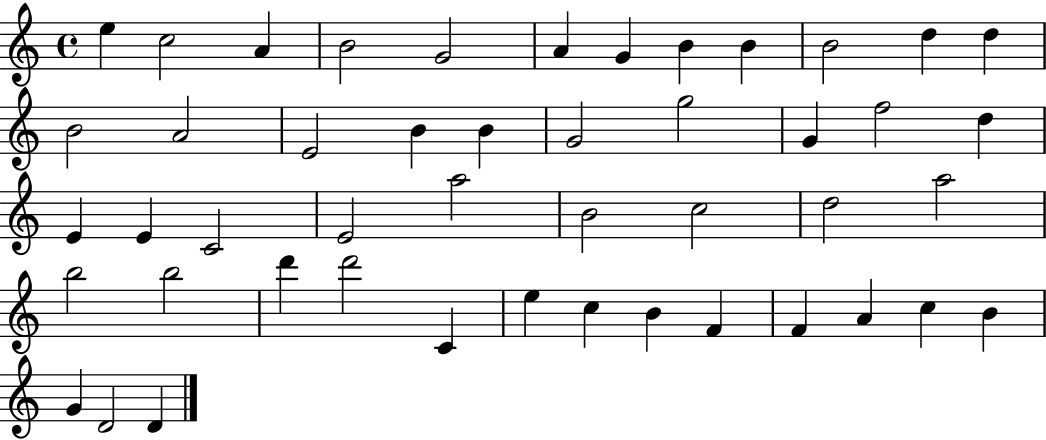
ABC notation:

X:1
T:
M:C
L:1/8
K:C
e2 c4 A2 | B4 G4 | A2 G2 B2 B2 | B4 d2 d2 |
B4 A4 | E4 B2 B2 | G4 g4 | G2 f4 d2 |
E2 E2 C4 | E4 a4 | B4 c4 | d4 a4 |
b4 b4 | d'2 d'4 C2 | e2 c2 B2 F2 | F2 A2 c2 B2 |
G2 D4 D2 |]